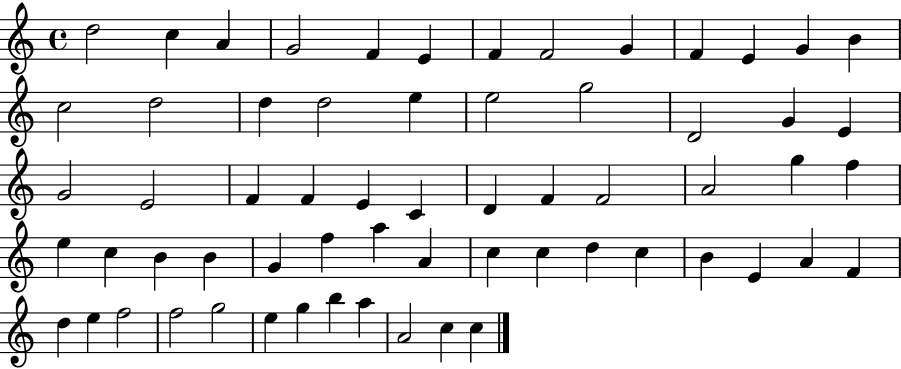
D5/h C5/q A4/q G4/h F4/q E4/q F4/q F4/h G4/q F4/q E4/q G4/q B4/q C5/h D5/h D5/q D5/h E5/q E5/h G5/h D4/h G4/q E4/q G4/h E4/h F4/q F4/q E4/q C4/q D4/q F4/q F4/h A4/h G5/q F5/q E5/q C5/q B4/q B4/q G4/q F5/q A5/q A4/q C5/q C5/q D5/q C5/q B4/q E4/q A4/q F4/q D5/q E5/q F5/h F5/h G5/h E5/q G5/q B5/q A5/q A4/h C5/q C5/q